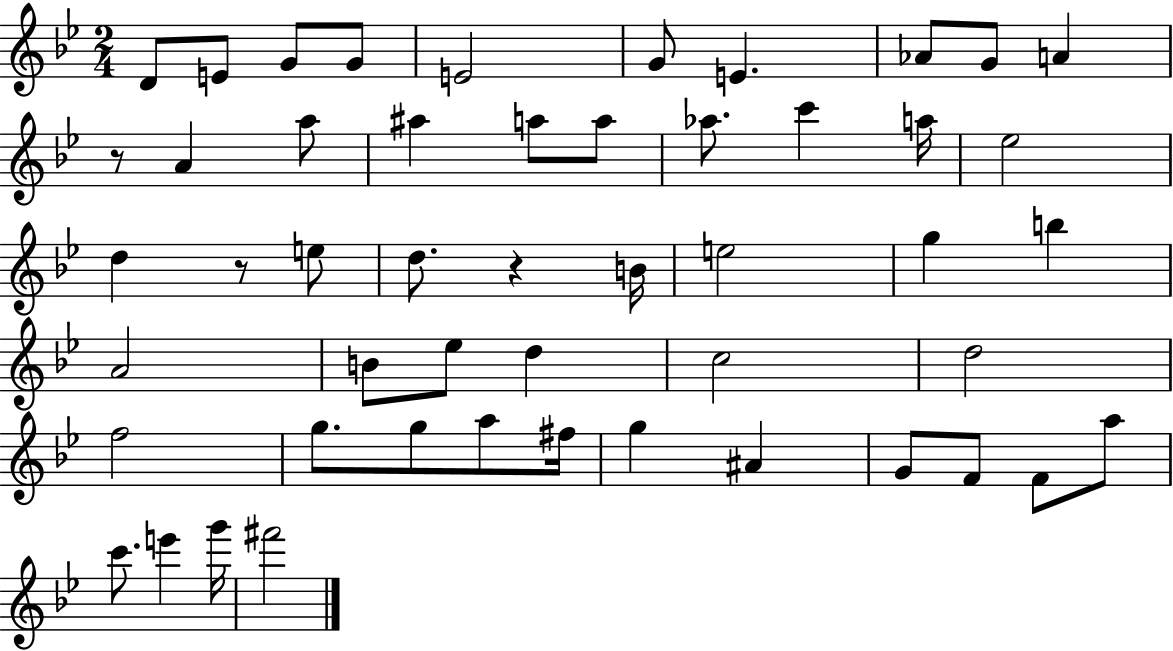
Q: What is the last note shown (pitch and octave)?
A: F#6